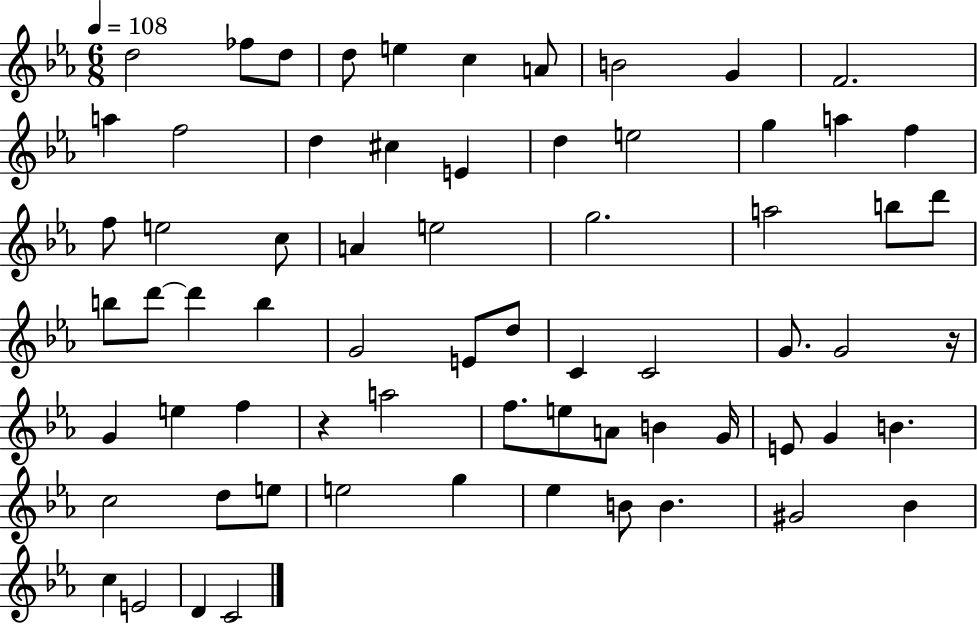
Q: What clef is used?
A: treble